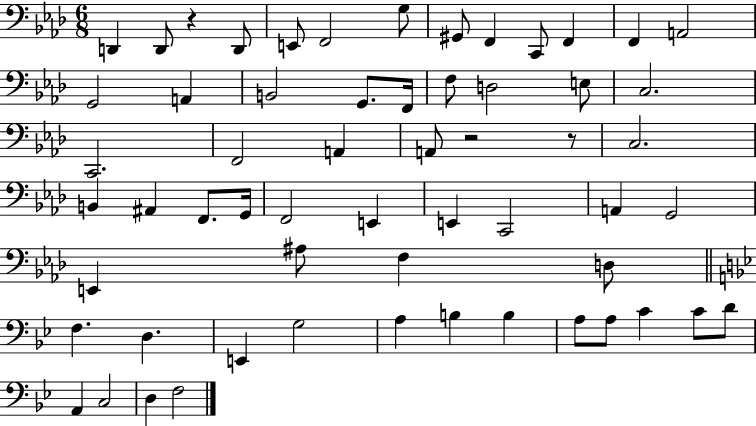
X:1
T:
M:6/8
L:1/8
K:Ab clef=bass
=D,,2 =D,, z2 =D,, | =E,, F,,4 G, | ^G,, F,,2 C,, F,,2 | F,,2 =A,,4 |
G,,4 =A,,2 | =B,,4 G,,3/2 F,,/2 | F, =D,4 =E, | C,6 |
C,,6 | F,,4 =A,,2 | =A,, z4 z | C,6 |
=B,,2 ^A,,2 F,,3/2 G,,/2 | F,,4 =E,,2 | =E,,2 C,,4 | =A,,2 G,,4 |
=E,,2 ^A, F,2 =D, ||
K:Gm clef=bass
F,3 D,3 | =E,,2 G,4 | A,2 =B,2 =B,2 | A, A, C2 C D |
A,,2 C,4 | D,2 F,4 |]